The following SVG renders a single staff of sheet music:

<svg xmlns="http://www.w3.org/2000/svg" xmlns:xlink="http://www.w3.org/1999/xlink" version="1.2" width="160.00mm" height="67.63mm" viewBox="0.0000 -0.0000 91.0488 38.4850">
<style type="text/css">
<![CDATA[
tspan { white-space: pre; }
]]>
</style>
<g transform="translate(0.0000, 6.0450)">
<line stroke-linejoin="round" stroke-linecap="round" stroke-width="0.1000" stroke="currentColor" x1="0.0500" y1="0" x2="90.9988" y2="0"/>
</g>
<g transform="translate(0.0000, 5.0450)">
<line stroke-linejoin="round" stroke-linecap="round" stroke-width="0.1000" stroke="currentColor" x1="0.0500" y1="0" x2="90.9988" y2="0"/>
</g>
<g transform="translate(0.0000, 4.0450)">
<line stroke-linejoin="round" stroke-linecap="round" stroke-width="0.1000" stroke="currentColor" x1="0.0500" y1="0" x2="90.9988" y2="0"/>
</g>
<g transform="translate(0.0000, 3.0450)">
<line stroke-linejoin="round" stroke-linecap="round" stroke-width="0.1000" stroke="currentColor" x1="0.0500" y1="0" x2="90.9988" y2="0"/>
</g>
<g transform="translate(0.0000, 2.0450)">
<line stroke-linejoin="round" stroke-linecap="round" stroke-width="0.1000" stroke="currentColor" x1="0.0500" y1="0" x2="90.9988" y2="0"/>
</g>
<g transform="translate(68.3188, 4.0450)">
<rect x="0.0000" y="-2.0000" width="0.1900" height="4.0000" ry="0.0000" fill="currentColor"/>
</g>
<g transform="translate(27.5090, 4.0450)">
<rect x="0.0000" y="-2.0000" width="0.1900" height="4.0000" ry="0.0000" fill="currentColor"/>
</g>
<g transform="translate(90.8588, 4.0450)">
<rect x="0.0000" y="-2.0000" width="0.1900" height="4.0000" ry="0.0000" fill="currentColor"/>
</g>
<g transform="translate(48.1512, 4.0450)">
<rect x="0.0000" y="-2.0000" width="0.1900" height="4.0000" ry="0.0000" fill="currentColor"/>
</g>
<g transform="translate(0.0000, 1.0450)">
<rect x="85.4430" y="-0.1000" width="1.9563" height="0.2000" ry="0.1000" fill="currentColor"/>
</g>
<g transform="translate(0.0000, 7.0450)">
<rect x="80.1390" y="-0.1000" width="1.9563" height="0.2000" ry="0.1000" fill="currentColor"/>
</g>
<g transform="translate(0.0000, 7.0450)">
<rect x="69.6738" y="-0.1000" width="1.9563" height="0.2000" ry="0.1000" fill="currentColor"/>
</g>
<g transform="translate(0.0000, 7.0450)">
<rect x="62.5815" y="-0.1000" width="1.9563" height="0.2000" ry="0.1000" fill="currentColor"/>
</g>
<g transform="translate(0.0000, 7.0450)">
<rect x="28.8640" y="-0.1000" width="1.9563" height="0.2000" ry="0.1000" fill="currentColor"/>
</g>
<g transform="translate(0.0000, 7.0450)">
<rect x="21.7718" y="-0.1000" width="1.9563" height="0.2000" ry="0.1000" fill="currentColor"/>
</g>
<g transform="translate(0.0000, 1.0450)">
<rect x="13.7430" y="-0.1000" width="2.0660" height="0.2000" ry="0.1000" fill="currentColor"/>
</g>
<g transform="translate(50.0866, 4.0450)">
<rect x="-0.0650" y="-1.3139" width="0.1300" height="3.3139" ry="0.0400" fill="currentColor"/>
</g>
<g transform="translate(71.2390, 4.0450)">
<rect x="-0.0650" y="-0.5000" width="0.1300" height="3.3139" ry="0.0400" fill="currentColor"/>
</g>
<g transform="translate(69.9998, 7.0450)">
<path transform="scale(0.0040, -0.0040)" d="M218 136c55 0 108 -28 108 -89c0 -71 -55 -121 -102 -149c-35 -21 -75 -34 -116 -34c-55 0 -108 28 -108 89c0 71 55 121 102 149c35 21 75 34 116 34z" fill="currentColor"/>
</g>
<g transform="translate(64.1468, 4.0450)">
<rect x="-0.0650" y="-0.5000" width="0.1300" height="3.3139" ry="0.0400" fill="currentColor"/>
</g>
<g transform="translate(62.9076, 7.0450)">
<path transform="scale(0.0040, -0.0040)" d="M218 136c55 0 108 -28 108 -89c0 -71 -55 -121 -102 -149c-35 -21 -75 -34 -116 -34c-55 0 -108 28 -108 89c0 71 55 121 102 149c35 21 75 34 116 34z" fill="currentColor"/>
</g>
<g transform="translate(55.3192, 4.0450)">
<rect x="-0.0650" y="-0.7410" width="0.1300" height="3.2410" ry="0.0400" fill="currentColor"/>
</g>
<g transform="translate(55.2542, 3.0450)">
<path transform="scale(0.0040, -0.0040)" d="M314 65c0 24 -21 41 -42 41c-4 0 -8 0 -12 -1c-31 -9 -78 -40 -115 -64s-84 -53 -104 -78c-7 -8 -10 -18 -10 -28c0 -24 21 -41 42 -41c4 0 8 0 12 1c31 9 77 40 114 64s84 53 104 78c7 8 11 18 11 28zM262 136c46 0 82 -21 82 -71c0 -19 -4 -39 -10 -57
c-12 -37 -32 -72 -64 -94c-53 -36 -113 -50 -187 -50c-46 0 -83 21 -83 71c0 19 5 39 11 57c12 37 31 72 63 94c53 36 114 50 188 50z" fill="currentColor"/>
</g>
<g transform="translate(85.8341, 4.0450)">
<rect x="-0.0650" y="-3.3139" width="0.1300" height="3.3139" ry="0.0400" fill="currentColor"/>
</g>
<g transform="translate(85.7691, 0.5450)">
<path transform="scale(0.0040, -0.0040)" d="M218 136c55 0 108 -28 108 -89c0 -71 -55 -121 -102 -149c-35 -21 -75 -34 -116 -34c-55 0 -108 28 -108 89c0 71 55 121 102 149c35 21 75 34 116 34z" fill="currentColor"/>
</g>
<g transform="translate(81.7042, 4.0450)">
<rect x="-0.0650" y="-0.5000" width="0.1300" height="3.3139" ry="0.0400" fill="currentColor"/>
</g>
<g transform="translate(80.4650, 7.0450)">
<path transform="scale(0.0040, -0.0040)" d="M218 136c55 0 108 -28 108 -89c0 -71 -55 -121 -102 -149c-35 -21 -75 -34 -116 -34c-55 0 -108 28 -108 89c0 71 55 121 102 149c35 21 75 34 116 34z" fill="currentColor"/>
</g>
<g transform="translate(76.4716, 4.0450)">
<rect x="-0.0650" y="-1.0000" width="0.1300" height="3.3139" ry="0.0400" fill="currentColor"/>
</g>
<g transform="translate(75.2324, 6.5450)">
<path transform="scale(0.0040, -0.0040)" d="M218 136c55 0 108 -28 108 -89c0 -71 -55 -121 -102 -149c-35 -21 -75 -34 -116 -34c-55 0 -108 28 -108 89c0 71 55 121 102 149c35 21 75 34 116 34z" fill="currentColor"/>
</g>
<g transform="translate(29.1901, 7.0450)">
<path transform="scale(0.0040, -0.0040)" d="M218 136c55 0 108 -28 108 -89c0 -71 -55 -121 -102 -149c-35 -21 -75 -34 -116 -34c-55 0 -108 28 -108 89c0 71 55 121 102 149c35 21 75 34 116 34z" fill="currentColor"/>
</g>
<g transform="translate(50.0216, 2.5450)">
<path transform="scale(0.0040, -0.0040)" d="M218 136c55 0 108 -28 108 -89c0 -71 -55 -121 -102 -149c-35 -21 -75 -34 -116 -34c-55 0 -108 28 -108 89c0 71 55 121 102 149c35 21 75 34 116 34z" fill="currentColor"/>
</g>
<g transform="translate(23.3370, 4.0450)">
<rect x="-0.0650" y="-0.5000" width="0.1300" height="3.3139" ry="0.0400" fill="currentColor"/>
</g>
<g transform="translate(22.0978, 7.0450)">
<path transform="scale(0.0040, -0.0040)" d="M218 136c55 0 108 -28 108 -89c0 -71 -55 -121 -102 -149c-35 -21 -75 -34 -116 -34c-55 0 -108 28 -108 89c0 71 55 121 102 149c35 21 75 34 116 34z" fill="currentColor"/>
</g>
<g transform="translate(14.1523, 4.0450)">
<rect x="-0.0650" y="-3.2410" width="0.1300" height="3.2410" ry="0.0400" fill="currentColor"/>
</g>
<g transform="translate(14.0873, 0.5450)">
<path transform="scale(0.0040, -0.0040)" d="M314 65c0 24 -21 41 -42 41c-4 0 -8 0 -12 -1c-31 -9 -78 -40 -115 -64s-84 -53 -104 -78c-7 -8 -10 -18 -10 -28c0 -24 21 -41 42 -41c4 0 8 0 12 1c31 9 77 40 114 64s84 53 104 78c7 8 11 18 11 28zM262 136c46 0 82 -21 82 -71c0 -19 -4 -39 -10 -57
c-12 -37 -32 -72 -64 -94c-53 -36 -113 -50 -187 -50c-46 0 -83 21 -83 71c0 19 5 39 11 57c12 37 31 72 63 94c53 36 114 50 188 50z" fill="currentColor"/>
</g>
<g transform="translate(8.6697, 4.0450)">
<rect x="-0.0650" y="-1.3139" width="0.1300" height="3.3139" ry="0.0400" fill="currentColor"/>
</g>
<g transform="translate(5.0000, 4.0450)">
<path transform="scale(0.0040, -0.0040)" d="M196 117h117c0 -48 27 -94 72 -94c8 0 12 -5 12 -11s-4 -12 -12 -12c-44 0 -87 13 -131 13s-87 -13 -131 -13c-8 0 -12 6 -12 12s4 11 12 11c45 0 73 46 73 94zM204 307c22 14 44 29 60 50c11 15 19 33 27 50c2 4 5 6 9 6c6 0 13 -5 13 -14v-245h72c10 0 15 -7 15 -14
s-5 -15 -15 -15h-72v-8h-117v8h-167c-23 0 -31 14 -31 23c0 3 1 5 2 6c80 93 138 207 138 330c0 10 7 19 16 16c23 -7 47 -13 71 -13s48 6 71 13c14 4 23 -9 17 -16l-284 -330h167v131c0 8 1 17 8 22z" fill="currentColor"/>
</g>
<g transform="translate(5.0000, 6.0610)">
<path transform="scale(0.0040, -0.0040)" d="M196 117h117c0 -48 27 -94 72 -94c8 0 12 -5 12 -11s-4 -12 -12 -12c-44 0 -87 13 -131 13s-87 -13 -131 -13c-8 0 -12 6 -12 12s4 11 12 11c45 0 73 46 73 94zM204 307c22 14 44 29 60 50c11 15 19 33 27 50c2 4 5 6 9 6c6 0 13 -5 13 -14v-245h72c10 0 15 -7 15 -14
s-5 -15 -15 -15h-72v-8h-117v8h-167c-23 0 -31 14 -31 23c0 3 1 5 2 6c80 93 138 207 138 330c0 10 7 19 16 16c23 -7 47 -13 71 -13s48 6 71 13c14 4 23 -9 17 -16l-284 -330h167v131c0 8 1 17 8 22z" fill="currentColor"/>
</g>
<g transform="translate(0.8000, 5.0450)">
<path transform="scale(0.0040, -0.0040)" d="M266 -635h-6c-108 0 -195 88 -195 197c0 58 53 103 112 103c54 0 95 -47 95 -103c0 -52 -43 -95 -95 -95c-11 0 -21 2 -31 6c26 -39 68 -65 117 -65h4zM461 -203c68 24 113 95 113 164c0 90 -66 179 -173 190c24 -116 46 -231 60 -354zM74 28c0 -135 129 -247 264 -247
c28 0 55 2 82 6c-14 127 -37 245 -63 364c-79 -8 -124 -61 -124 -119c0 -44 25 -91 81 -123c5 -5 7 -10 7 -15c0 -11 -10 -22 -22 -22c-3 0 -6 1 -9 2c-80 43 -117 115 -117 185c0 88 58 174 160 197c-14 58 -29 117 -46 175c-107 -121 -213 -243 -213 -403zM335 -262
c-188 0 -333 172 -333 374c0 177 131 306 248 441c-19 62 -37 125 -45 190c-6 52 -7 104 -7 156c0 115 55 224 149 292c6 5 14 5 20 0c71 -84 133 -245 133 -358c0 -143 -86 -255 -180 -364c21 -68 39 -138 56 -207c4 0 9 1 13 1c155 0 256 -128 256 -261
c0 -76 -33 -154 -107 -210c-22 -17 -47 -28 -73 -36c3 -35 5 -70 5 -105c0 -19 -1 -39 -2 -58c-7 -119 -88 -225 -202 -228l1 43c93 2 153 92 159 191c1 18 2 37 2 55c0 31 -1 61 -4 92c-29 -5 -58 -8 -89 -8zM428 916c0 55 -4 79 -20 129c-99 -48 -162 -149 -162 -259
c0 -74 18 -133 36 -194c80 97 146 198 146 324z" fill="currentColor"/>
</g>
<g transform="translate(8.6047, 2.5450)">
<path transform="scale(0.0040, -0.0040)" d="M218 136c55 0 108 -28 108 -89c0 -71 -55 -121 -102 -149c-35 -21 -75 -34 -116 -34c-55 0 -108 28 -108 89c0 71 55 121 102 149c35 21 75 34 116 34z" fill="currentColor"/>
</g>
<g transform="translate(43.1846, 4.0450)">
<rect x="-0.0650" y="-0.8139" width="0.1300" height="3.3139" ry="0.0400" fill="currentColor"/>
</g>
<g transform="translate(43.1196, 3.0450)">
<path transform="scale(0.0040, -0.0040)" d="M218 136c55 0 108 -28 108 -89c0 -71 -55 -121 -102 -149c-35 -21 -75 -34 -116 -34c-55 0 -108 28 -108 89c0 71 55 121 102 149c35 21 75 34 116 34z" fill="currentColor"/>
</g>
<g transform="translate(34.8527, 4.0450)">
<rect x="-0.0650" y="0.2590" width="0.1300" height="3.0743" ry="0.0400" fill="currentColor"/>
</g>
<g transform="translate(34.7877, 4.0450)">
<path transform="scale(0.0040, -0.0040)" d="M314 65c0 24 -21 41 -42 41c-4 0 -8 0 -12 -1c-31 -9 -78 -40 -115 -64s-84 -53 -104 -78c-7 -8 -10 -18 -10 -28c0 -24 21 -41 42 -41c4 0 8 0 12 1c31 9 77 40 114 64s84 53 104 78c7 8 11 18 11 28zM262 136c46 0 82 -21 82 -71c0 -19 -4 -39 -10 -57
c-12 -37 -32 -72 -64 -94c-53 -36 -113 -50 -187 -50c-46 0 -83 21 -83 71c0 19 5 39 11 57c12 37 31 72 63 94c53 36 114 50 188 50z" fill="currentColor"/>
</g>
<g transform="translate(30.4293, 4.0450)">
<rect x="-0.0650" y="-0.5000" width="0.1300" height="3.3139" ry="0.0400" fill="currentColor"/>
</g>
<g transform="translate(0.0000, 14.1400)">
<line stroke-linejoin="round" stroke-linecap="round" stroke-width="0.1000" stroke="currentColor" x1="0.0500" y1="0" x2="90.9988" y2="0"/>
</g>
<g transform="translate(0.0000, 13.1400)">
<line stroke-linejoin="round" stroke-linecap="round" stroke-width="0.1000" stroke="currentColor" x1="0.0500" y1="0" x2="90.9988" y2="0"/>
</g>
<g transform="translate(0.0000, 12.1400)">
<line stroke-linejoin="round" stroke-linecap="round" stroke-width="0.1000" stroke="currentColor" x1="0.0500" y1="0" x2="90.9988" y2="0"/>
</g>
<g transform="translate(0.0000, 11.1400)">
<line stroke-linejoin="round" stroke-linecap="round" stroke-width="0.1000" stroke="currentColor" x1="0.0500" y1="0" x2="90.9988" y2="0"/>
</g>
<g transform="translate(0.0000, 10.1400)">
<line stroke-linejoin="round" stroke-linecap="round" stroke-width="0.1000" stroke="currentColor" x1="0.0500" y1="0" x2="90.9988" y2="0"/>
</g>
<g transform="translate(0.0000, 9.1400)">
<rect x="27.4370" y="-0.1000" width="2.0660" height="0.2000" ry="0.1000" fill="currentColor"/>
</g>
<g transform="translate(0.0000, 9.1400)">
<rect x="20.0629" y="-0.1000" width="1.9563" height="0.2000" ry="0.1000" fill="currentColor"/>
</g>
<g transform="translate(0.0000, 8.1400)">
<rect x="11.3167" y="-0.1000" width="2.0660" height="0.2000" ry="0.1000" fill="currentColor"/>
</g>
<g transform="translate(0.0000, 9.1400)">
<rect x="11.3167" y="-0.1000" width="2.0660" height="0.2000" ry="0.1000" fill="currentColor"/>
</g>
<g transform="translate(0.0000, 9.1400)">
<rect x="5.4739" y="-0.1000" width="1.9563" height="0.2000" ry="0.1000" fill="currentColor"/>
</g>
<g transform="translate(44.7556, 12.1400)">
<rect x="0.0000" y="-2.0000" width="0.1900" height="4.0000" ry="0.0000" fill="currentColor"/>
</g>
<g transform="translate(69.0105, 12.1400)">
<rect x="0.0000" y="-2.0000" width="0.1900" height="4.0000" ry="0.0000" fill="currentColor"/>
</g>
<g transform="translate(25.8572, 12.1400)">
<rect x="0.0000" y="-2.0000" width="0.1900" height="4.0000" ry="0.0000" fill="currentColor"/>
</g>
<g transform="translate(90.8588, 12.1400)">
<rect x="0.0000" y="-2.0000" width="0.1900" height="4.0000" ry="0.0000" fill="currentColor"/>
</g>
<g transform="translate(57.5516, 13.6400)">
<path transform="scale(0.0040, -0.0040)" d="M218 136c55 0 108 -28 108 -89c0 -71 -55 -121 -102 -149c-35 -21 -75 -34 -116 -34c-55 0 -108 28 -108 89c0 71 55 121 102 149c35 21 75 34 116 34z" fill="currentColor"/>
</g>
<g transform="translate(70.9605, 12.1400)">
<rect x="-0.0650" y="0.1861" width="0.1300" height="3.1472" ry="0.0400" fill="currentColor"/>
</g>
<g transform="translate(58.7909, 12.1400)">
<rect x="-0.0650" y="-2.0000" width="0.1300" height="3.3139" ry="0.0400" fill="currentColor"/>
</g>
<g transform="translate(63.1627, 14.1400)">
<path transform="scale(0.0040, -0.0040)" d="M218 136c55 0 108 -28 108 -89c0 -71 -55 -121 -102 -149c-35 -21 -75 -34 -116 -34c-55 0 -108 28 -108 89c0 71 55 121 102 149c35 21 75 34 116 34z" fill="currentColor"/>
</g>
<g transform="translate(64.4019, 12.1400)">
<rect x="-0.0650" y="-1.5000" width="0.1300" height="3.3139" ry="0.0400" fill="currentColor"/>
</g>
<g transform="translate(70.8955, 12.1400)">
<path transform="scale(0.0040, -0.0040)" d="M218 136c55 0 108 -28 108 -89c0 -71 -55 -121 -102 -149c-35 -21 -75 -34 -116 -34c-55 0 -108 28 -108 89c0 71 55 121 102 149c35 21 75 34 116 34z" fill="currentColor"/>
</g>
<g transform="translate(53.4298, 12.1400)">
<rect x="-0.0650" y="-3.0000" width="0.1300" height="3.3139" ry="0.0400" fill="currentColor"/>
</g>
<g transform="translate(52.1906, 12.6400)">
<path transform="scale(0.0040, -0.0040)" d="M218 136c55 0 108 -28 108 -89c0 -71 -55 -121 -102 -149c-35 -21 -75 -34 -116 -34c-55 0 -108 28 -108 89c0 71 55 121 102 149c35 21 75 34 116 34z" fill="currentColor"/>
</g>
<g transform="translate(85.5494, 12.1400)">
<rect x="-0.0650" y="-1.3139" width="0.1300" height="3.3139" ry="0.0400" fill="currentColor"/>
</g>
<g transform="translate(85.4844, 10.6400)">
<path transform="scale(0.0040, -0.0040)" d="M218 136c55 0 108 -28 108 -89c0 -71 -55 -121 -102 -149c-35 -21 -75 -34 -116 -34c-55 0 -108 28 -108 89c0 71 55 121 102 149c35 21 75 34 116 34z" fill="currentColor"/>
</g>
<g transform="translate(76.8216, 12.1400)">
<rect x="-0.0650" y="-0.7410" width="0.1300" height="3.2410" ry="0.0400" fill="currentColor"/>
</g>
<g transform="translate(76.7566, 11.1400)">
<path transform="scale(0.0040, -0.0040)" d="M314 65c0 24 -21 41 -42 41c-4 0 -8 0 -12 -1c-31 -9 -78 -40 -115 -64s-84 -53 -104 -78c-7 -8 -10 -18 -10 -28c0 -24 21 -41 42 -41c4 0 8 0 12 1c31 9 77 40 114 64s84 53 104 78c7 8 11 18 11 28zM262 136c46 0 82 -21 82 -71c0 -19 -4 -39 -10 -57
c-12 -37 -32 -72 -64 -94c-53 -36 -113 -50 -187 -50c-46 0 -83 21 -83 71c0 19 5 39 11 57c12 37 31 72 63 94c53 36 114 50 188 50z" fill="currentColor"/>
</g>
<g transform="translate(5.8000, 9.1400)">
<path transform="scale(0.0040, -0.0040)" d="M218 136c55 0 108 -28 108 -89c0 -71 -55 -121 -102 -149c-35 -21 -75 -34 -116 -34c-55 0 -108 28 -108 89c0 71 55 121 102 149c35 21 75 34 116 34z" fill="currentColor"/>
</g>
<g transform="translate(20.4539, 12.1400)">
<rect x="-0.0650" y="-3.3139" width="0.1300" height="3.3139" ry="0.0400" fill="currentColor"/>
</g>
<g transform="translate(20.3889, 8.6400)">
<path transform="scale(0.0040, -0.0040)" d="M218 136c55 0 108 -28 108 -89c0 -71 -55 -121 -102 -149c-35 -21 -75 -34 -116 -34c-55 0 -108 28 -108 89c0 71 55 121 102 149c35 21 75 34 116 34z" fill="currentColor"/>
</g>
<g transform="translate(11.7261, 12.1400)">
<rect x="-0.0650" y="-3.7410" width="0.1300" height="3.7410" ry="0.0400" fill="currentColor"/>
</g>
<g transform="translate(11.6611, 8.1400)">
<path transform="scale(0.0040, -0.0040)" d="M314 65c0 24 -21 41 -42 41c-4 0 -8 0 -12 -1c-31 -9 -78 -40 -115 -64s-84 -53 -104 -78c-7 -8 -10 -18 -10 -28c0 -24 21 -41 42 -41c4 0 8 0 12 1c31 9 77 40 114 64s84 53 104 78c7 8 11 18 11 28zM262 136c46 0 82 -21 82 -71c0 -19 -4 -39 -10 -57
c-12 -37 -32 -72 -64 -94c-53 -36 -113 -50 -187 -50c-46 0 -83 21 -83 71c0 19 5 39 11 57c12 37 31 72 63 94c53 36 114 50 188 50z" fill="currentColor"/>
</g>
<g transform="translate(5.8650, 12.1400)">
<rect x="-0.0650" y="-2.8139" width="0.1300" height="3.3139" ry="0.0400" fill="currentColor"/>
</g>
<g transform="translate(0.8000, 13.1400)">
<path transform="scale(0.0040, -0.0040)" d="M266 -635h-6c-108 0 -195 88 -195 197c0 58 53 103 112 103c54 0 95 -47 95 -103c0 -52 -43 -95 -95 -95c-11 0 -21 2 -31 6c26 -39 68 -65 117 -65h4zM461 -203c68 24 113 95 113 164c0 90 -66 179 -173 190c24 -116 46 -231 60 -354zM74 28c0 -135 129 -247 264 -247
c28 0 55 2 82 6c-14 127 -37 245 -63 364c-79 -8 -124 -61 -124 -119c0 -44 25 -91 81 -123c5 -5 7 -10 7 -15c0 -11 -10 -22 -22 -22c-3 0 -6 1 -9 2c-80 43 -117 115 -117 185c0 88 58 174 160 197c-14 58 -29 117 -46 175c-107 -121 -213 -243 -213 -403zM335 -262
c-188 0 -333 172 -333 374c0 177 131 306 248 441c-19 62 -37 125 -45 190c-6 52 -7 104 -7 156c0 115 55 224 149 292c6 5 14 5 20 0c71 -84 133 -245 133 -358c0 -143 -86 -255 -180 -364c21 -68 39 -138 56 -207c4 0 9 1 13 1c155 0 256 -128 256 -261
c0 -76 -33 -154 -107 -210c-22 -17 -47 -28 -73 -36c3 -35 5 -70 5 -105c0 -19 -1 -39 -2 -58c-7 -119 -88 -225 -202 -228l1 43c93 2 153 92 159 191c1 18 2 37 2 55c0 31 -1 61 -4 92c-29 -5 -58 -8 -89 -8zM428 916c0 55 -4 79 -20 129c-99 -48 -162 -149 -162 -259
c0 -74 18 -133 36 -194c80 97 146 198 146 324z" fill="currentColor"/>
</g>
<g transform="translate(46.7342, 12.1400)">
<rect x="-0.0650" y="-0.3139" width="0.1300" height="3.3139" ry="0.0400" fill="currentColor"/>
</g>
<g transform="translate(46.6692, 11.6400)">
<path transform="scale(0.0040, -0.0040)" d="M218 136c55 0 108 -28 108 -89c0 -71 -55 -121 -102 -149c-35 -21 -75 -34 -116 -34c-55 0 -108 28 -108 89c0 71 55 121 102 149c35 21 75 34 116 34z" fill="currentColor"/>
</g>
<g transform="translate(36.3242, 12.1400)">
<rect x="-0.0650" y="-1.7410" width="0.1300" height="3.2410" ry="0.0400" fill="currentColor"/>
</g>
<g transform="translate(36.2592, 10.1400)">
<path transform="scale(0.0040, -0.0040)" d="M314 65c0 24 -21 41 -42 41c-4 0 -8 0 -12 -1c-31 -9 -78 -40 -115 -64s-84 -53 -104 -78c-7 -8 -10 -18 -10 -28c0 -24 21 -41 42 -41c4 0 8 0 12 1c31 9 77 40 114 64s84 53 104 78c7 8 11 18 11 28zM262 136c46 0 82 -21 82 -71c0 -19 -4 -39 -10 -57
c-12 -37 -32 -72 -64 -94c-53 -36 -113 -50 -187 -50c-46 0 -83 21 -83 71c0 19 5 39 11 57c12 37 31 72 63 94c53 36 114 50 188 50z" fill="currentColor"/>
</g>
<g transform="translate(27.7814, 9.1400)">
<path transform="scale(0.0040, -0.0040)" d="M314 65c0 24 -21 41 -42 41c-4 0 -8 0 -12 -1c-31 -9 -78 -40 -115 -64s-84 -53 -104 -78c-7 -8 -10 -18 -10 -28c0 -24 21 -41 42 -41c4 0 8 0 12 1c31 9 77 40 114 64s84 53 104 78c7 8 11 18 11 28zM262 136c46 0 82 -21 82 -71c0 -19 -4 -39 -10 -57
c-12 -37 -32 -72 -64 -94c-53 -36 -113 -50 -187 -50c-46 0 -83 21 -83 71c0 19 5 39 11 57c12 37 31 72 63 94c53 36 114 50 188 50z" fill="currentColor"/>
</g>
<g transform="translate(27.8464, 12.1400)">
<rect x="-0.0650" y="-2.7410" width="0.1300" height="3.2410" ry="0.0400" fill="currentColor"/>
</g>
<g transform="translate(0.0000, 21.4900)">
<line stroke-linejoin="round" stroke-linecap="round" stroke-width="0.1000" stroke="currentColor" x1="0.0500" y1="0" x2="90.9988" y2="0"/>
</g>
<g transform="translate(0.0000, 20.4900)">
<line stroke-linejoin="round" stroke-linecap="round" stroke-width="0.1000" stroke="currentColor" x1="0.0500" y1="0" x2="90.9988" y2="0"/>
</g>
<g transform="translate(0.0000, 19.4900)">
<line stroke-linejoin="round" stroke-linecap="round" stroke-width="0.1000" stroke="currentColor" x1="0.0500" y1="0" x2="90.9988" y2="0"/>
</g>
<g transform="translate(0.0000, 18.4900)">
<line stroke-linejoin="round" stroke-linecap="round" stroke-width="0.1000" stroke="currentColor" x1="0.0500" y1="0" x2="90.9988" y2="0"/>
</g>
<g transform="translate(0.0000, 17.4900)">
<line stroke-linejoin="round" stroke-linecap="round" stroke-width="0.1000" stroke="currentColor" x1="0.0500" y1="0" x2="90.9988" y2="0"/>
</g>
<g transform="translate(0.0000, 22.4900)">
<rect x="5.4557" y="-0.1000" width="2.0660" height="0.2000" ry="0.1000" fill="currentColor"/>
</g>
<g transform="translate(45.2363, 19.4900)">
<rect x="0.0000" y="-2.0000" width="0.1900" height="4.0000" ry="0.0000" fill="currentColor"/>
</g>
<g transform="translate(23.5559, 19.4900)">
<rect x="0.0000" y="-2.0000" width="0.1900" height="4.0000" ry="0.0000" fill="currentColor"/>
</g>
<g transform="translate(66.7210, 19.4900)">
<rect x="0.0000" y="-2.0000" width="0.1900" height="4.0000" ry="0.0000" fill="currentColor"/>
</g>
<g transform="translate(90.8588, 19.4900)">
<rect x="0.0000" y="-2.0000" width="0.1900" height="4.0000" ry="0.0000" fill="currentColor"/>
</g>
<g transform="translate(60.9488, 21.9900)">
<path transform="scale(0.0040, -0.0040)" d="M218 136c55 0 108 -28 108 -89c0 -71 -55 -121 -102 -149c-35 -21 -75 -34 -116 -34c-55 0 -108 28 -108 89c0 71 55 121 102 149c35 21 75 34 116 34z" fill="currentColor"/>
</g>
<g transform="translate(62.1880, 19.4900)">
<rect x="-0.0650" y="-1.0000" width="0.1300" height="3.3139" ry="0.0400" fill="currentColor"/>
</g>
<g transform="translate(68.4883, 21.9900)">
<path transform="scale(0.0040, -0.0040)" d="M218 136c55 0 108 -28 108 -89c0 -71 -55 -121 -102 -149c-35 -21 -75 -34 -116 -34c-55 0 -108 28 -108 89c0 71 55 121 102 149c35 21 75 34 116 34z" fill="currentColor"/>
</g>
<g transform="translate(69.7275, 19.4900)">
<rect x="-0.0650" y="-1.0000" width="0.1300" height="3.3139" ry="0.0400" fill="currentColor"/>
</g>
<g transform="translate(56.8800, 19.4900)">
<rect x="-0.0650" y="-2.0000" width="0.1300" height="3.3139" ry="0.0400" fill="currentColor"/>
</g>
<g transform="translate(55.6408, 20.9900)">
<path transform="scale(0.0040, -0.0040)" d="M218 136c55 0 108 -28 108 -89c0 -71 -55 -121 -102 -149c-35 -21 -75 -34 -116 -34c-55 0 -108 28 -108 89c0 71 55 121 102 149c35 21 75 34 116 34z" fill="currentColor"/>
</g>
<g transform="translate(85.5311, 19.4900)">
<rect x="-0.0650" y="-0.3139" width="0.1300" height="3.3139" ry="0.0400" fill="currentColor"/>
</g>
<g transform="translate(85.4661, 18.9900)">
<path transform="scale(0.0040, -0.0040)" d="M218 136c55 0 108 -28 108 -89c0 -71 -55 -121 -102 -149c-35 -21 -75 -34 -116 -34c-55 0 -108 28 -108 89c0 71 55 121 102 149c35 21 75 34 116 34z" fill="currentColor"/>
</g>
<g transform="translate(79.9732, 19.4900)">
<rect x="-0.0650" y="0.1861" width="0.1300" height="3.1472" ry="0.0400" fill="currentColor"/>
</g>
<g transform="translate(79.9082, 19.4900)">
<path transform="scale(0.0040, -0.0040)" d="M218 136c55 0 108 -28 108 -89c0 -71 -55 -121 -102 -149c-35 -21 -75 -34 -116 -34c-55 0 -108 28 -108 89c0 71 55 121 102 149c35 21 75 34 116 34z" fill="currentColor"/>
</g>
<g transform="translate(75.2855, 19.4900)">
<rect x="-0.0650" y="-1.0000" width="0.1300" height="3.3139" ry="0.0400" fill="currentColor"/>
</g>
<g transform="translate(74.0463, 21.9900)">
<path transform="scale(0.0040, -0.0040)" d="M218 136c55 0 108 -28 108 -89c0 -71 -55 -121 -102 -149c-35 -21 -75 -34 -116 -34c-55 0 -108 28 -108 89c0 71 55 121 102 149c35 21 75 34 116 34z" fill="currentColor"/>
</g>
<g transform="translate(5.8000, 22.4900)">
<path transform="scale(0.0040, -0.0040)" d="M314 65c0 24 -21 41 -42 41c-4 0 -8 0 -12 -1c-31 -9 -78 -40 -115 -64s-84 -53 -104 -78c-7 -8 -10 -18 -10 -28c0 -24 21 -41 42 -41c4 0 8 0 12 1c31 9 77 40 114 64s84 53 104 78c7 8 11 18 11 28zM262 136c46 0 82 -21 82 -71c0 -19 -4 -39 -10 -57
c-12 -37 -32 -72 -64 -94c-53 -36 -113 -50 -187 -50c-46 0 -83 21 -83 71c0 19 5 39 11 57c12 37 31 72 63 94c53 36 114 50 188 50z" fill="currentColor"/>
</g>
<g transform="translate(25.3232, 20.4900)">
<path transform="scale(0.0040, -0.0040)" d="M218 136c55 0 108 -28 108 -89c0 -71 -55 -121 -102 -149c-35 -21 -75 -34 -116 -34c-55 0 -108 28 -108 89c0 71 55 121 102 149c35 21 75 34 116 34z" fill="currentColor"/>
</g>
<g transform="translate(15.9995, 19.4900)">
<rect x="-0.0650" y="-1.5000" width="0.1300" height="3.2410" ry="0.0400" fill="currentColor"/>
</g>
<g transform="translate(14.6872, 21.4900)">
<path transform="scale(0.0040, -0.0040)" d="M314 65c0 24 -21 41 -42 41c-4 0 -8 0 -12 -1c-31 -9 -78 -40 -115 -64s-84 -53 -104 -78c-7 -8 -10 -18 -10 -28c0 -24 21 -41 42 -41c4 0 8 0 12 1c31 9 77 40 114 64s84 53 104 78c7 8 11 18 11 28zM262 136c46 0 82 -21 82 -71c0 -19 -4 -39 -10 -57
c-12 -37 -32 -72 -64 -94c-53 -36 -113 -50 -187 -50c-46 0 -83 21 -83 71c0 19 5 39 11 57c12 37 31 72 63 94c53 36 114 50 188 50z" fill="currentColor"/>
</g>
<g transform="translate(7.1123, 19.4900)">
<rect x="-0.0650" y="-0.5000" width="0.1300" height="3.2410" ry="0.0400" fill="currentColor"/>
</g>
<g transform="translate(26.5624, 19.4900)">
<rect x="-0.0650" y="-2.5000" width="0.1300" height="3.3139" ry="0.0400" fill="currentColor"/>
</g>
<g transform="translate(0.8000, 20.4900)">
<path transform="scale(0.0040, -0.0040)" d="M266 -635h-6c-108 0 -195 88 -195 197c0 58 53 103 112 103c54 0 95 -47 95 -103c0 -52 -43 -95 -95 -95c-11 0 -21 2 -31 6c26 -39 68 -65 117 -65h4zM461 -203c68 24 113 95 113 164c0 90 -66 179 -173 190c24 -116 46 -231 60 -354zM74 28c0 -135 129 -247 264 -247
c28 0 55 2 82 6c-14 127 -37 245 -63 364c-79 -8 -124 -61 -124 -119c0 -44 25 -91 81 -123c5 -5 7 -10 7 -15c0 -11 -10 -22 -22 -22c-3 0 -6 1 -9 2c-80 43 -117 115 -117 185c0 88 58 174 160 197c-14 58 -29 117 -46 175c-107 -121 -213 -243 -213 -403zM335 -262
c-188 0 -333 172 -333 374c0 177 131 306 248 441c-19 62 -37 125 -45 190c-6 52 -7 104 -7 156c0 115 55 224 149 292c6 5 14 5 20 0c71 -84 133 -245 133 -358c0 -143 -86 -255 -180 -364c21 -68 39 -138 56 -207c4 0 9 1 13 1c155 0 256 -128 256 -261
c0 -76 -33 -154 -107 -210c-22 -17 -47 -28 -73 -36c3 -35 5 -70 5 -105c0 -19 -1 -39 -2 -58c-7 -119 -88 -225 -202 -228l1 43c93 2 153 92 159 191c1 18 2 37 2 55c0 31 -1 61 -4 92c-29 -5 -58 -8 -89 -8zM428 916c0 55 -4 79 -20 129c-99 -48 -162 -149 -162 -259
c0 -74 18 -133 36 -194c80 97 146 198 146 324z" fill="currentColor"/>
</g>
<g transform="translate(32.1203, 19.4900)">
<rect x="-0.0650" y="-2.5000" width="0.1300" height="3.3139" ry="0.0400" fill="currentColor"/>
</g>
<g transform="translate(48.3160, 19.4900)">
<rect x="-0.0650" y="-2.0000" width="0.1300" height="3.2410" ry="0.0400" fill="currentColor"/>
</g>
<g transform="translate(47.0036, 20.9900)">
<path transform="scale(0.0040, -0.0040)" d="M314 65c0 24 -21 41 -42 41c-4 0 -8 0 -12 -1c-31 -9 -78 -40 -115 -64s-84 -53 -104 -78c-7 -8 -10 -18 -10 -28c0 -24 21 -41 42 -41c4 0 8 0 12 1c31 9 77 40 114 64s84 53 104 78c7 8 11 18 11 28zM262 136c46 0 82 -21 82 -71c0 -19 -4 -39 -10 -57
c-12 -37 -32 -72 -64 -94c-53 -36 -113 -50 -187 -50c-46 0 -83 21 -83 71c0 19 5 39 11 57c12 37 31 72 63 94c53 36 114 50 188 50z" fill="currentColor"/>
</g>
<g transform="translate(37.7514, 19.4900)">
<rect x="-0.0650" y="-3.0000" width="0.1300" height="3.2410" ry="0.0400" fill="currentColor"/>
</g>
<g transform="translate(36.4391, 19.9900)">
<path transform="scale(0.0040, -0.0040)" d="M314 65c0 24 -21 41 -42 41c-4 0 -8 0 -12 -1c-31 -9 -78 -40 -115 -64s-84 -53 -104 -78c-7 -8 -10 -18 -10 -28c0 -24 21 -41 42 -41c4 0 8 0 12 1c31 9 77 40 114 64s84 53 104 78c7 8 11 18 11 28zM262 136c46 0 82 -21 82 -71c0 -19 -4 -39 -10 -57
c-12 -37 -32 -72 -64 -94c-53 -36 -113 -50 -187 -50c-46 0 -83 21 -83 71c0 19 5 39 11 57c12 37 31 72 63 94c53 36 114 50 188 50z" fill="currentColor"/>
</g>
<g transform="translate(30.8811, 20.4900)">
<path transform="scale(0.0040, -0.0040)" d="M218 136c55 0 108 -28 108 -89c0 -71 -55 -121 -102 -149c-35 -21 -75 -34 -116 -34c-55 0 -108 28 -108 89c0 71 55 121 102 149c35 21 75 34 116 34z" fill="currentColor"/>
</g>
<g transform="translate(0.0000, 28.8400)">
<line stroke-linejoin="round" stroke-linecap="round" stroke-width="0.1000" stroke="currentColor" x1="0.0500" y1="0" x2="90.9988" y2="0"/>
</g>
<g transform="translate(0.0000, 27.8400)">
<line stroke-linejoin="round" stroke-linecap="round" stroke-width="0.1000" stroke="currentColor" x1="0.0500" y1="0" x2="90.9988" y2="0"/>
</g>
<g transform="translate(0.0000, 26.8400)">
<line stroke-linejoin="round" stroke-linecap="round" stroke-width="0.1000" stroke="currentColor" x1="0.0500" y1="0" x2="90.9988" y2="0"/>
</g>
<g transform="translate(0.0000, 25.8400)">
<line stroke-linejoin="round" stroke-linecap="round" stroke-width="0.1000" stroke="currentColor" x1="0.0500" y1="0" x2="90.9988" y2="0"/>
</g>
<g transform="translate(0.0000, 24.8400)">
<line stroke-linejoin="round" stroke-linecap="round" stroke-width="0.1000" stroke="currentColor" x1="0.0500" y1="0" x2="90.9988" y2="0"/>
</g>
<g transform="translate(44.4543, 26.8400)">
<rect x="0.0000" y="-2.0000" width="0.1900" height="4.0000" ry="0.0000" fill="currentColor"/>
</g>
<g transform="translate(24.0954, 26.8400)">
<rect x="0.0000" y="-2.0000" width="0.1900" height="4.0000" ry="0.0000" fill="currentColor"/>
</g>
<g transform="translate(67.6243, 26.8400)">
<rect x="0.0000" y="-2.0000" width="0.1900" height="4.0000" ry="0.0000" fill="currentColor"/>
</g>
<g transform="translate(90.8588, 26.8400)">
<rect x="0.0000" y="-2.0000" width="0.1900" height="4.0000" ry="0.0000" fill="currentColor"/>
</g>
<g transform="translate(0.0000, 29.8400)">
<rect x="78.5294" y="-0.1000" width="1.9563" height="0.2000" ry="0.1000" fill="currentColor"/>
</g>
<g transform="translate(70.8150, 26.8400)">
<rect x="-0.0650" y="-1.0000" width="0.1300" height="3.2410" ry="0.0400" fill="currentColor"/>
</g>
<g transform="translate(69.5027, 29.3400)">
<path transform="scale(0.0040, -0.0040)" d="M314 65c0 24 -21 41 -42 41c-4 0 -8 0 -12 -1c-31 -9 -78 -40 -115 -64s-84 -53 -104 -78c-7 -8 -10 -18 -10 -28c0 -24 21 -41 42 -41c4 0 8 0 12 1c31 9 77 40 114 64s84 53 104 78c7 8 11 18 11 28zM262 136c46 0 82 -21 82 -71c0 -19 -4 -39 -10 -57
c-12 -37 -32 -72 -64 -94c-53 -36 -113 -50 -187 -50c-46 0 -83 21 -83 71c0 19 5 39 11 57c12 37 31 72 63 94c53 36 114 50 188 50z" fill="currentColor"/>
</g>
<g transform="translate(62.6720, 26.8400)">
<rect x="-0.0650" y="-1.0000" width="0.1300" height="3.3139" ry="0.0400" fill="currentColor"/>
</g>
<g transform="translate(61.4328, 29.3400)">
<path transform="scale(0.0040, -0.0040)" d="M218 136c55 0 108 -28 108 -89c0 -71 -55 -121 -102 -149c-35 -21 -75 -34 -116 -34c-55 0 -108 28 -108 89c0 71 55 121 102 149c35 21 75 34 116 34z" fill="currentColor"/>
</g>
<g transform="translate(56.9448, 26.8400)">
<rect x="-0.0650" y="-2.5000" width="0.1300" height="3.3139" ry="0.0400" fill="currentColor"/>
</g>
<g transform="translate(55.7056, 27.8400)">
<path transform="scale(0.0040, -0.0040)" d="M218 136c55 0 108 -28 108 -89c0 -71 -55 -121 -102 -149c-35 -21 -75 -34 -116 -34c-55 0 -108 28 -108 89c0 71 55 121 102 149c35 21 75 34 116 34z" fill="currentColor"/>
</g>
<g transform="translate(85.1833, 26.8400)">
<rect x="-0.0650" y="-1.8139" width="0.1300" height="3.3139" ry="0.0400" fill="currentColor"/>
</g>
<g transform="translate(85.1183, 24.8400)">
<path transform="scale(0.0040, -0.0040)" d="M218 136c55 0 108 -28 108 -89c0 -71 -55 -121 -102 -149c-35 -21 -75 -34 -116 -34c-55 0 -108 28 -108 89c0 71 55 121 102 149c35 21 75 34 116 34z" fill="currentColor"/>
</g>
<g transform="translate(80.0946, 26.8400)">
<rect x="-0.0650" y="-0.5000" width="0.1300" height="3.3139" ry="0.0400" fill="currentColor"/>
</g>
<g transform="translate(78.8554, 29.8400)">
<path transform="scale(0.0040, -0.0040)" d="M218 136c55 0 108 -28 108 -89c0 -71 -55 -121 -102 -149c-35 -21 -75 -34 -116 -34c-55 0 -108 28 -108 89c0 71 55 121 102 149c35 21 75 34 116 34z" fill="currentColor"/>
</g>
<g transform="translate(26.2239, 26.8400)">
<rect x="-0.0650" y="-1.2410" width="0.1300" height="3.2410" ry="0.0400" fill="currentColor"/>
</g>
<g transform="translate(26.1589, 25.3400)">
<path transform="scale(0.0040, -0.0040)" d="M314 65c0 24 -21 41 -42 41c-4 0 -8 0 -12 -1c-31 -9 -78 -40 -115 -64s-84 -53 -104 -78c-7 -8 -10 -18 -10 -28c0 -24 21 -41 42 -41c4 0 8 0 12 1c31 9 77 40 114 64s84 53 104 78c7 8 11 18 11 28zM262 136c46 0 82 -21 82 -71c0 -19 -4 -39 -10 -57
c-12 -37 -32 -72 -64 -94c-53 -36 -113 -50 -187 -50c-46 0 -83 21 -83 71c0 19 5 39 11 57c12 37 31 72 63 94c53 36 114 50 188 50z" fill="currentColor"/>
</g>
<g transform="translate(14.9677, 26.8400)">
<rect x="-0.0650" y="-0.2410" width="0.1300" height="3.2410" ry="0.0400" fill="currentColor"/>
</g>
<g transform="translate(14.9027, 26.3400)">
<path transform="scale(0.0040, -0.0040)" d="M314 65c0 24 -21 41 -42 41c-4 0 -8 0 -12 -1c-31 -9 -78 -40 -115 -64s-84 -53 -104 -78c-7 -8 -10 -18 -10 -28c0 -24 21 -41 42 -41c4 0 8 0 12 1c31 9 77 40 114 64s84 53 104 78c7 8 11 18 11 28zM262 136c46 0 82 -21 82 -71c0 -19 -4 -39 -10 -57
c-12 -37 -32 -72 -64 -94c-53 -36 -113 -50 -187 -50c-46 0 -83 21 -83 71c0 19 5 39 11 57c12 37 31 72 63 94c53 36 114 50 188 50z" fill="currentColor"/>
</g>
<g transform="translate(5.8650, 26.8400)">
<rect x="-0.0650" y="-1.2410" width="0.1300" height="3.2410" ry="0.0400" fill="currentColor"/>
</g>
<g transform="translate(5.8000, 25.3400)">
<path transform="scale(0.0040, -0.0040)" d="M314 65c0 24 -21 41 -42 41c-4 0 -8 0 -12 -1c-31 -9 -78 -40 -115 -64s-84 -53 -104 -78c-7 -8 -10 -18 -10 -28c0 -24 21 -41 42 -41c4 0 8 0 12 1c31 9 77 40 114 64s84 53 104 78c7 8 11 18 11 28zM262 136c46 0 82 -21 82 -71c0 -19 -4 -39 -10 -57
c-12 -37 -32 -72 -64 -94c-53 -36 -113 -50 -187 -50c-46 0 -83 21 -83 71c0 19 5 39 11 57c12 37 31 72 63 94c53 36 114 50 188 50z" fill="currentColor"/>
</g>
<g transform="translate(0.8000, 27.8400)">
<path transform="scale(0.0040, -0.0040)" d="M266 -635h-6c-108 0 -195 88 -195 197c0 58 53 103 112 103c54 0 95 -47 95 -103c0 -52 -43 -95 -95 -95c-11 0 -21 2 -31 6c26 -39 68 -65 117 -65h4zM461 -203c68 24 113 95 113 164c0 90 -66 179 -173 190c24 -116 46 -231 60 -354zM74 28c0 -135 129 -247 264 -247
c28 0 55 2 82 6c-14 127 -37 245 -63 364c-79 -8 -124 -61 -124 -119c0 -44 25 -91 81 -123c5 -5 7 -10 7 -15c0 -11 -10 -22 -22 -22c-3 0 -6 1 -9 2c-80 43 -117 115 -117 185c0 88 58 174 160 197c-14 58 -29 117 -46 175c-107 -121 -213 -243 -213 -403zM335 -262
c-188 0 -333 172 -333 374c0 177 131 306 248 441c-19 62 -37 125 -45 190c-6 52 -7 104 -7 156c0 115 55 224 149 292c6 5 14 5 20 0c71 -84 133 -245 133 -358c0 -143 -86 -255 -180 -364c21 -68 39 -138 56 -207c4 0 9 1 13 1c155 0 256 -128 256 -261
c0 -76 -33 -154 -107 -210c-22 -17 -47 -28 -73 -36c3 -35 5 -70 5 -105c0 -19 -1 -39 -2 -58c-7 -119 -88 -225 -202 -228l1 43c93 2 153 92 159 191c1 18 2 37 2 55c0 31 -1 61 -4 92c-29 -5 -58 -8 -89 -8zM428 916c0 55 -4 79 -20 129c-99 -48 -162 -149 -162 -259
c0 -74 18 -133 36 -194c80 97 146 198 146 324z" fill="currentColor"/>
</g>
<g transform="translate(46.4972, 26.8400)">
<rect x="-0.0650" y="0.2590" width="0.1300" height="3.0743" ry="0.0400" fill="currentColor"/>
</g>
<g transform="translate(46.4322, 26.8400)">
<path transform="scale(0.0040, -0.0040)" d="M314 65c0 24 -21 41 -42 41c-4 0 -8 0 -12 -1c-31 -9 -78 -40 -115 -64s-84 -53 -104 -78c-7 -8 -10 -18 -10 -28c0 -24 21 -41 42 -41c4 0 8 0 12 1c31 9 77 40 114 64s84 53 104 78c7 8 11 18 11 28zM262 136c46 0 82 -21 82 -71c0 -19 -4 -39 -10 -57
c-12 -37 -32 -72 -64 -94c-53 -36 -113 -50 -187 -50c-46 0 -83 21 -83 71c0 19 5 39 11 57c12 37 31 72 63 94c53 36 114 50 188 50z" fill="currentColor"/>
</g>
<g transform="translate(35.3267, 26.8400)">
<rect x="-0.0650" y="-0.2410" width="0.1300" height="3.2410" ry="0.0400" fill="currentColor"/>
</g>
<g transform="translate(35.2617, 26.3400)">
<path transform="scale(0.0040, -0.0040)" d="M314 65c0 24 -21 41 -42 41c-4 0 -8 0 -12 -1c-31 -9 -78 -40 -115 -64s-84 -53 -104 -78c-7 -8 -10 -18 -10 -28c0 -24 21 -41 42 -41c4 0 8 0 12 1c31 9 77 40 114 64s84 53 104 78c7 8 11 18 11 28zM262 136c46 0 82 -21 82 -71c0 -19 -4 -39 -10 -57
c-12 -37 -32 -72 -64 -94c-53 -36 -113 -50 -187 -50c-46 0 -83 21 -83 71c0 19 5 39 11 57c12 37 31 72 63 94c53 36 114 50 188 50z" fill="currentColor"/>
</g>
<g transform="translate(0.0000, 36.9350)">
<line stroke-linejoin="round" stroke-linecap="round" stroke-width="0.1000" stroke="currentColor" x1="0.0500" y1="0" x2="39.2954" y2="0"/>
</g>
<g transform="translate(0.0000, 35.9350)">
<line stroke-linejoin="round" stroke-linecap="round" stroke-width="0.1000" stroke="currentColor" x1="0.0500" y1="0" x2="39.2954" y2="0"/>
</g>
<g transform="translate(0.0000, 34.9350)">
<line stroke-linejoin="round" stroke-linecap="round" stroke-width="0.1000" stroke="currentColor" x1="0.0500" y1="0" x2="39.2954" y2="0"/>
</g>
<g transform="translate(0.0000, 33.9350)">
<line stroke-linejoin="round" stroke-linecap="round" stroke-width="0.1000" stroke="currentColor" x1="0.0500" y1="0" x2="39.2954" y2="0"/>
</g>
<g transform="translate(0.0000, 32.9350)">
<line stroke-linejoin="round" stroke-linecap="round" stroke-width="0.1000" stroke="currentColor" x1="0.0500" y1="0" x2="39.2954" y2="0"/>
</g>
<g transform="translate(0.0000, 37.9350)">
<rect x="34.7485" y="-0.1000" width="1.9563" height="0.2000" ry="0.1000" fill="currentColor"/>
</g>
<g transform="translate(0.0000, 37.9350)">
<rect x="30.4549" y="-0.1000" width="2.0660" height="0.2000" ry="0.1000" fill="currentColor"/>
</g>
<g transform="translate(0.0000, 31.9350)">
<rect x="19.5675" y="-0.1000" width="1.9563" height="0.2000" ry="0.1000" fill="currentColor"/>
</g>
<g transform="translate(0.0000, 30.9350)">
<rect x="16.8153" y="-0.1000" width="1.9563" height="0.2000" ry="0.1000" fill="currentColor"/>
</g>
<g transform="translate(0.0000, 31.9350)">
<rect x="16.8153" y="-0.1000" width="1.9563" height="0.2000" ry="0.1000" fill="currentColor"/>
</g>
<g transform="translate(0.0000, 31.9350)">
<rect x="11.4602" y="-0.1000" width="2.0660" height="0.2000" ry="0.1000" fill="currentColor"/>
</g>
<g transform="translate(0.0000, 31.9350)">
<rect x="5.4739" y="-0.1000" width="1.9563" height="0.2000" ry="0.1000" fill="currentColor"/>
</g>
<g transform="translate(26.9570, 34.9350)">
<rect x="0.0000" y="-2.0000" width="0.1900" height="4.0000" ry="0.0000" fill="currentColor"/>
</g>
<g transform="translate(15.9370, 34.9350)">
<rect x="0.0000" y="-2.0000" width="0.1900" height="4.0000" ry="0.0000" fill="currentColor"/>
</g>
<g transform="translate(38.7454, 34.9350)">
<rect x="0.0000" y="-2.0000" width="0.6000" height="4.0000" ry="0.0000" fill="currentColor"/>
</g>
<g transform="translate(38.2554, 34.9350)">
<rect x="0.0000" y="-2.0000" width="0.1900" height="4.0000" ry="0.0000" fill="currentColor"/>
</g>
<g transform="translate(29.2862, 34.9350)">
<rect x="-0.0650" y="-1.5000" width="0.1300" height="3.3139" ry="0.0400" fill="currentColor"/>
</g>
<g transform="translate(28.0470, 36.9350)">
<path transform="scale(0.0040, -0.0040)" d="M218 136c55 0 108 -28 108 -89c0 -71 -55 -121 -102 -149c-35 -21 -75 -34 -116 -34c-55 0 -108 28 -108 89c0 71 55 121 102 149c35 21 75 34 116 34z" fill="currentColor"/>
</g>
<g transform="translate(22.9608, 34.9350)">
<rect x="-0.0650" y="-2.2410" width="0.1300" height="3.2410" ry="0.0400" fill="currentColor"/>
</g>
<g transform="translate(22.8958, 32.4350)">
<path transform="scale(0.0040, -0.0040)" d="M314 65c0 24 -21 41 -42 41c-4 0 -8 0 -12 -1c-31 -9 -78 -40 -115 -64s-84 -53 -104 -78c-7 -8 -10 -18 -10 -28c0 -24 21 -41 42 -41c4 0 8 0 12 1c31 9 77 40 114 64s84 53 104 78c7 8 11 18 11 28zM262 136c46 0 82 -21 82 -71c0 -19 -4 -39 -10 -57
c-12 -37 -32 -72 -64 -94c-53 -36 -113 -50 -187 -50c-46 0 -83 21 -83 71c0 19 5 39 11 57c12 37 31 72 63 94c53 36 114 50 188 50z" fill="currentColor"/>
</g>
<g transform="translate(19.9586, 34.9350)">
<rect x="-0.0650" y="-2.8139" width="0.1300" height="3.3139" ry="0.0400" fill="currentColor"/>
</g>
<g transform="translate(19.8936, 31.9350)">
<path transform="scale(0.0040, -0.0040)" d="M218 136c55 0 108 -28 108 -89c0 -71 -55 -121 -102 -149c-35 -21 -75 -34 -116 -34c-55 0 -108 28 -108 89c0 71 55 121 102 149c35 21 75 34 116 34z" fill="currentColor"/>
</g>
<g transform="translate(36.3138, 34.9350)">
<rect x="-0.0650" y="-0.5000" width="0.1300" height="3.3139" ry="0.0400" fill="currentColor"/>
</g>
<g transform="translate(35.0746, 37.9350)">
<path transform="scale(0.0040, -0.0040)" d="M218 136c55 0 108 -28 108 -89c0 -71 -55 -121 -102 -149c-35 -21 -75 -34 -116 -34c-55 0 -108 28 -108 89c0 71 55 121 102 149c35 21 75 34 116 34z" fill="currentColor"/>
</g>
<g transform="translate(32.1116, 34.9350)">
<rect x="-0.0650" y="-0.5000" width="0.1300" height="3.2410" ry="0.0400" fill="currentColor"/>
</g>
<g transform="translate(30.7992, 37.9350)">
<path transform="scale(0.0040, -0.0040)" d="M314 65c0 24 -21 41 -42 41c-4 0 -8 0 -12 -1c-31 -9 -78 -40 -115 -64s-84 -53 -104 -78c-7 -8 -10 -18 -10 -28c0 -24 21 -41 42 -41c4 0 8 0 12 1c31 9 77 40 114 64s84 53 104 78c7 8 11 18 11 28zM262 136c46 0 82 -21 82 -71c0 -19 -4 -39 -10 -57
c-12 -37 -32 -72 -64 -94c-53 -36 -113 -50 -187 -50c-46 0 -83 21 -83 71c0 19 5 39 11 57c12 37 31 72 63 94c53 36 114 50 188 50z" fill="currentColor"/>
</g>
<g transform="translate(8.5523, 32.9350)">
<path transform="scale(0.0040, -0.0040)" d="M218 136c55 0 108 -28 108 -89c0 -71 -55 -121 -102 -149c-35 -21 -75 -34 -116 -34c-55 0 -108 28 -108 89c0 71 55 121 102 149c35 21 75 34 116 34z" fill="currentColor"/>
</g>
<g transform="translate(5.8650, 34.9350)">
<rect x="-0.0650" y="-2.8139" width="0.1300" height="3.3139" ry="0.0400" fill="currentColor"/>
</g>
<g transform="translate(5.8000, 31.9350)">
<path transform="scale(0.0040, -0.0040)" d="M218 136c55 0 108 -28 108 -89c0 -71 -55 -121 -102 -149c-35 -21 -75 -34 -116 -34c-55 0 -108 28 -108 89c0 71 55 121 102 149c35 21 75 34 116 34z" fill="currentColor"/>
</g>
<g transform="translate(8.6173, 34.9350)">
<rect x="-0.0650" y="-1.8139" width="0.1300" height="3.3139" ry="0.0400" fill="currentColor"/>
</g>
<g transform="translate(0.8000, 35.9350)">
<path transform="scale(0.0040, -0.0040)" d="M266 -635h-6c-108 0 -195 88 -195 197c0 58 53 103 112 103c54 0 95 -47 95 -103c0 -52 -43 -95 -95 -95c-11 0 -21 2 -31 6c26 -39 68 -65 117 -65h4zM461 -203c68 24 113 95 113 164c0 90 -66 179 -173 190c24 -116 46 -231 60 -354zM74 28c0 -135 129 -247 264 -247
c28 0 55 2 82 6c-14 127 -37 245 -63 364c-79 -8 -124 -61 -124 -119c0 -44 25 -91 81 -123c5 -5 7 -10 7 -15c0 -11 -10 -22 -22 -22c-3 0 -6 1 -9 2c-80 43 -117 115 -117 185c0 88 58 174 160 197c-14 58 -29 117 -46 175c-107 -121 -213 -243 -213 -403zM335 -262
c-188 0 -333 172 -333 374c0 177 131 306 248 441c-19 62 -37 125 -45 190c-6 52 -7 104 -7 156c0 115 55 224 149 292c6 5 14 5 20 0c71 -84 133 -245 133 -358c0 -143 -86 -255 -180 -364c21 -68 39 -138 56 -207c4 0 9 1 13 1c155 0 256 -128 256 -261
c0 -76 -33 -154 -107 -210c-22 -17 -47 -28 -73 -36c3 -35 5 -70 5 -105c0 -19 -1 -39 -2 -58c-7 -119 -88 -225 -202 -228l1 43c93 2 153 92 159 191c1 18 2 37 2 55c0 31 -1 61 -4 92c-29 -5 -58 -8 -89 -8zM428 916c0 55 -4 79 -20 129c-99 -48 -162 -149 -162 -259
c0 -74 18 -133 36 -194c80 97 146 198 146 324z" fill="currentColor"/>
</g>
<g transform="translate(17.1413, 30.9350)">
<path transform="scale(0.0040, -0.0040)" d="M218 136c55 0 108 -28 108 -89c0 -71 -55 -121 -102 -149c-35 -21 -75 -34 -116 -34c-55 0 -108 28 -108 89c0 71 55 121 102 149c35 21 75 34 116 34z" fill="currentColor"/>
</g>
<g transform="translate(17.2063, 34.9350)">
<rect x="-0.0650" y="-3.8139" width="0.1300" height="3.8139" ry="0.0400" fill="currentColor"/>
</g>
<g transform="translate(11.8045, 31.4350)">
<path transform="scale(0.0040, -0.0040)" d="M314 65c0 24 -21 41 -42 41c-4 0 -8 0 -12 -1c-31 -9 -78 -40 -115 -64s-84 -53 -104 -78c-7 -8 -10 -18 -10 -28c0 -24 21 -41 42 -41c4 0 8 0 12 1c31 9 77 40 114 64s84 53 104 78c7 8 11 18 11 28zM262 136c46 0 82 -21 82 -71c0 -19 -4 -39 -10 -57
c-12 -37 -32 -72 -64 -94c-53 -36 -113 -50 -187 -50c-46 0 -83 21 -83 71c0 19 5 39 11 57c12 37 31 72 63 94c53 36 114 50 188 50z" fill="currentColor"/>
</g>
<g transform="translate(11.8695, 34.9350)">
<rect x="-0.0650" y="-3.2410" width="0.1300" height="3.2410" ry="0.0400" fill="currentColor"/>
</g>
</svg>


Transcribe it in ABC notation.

X:1
T:
M:4/4
L:1/8
K:C
e2 b4 C2 | C2 B4 d2 | e2 d4 C2 | C2 D2 C2 b2 |
a2 c'4 b2 | a4 f4 | c2 A2 F2 E2 | B2 d4 e2 |
C4 E4 | G2 G2 A4 | F4 F2 D2 | D2 D2 B2 c2 |
e4 c4 | e4 c4 | B4 G2 D2 | D4 C2 f2 |
a2 f2 b4 | c'2 a2 g4 | E2 C4 C2 |]